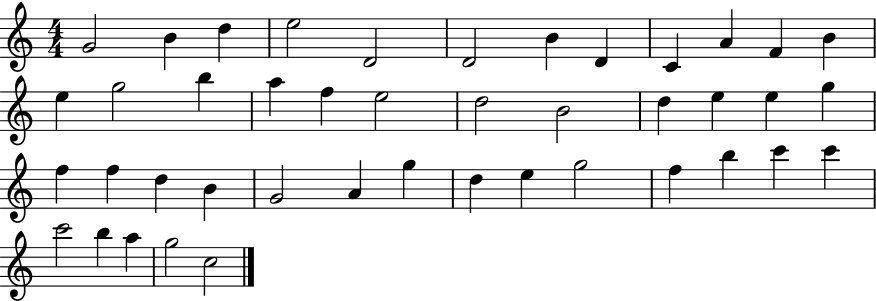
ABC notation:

X:1
T:
M:4/4
L:1/8
K:C
G4 B2 d2 | e4 D4 | D4 B2 D2 | C2 A2 F2 B2 |
e2 g4 b2 | a2 f2 e4 | d4 B4 | d2 e2 e2 g2 |
f2 f2 d2 B2 | G4 A2 g2 | d2 e2 g4 | f2 b2 c'2 c'2 |
c'4 b2 a2 | g4 c4 |]